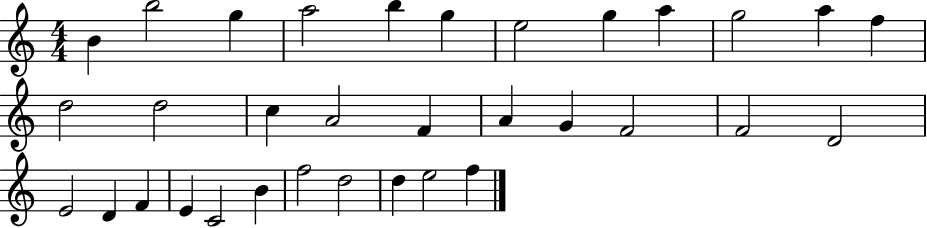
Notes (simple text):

B4/q B5/h G5/q A5/h B5/q G5/q E5/h G5/q A5/q G5/h A5/q F5/q D5/h D5/h C5/q A4/h F4/q A4/q G4/q F4/h F4/h D4/h E4/h D4/q F4/q E4/q C4/h B4/q F5/h D5/h D5/q E5/h F5/q